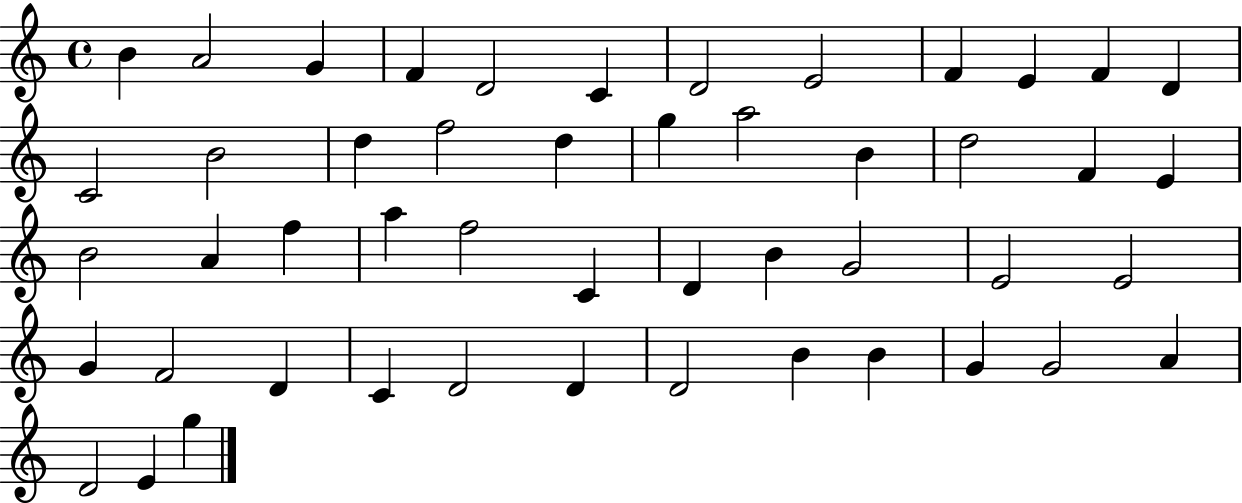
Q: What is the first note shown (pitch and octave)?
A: B4